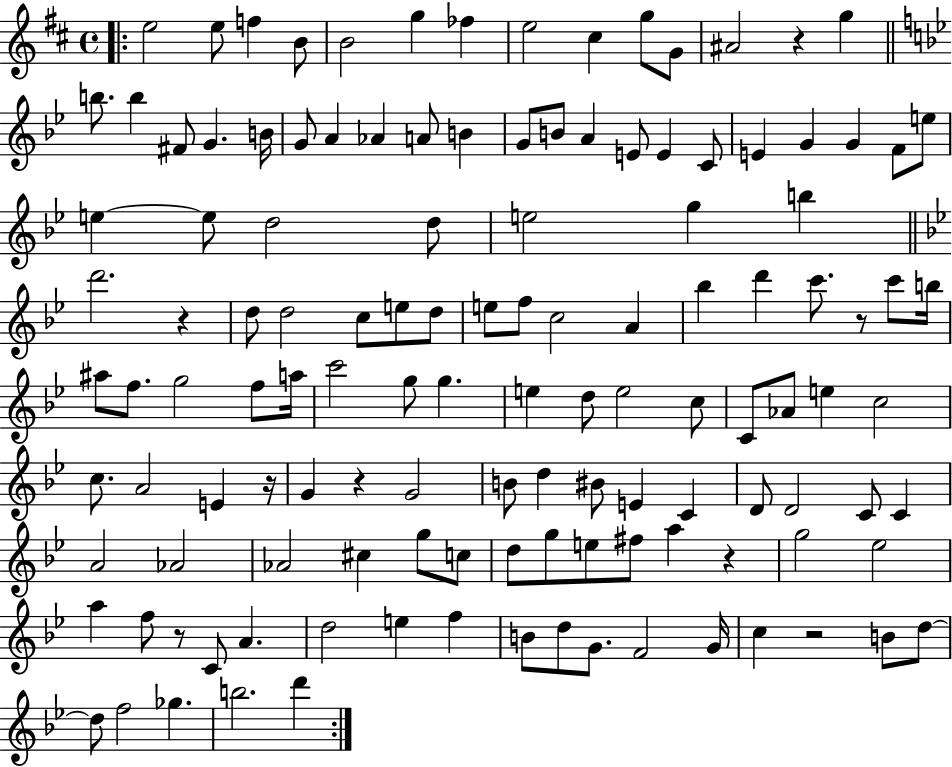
X:1
T:
M:C
L:1/8
K:D
|: e4 e =f2 B | B4 g2 _f2 | e4 c2 g G | ^A4 z2 g2 ||
K:Bb
=b3/2 =b2 ^F G3 =B/2 | G A2 _A2 =A =B2 | G =B A2 =E =E2 C | =E2 G2 G2 F =e |
=e2- =e d4 d | =e4 g2 =b2 ||
K:Bb
d'6 z2 | d d4 c =e d | =e f c4 A2 | b2 d'2 c'3/2 z c' =b/2 |
^a f3/2 g4 f =a/2 | c'4 g g3 | =e2 d =e4 c | C _A =e2 c4 |
c3/2 A4 =E2 z/2 | G2 z2 G4 | =B d2 ^B =E2 C2 | D D4 C C2 |
A4 _A4 | _A4 ^c2 g =c | d g =e ^f a2 z2 | g4 e4 |
a2 f z C A3 | d4 =e2 f2 | =B d G3/2 F4 G/2 | c2 z4 =B d- |
d f4 _g3 | =b6 d'2 :|